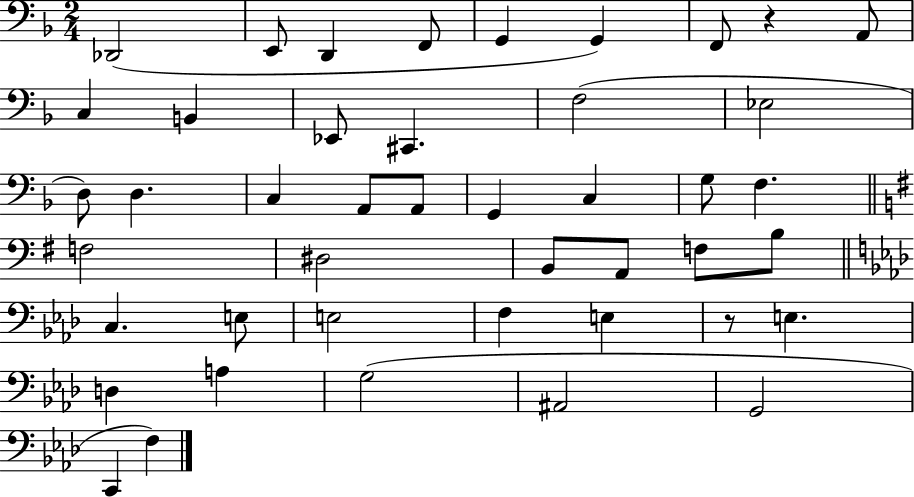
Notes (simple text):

Db2/h E2/e D2/q F2/e G2/q G2/q F2/e R/q A2/e C3/q B2/q Eb2/e C#2/q. F3/h Eb3/h D3/e D3/q. C3/q A2/e A2/e G2/q C3/q G3/e F3/q. F3/h D#3/h B2/e A2/e F3/e B3/e C3/q. E3/e E3/h F3/q E3/q R/e E3/q. D3/q A3/q G3/h A#2/h G2/h C2/q F3/q